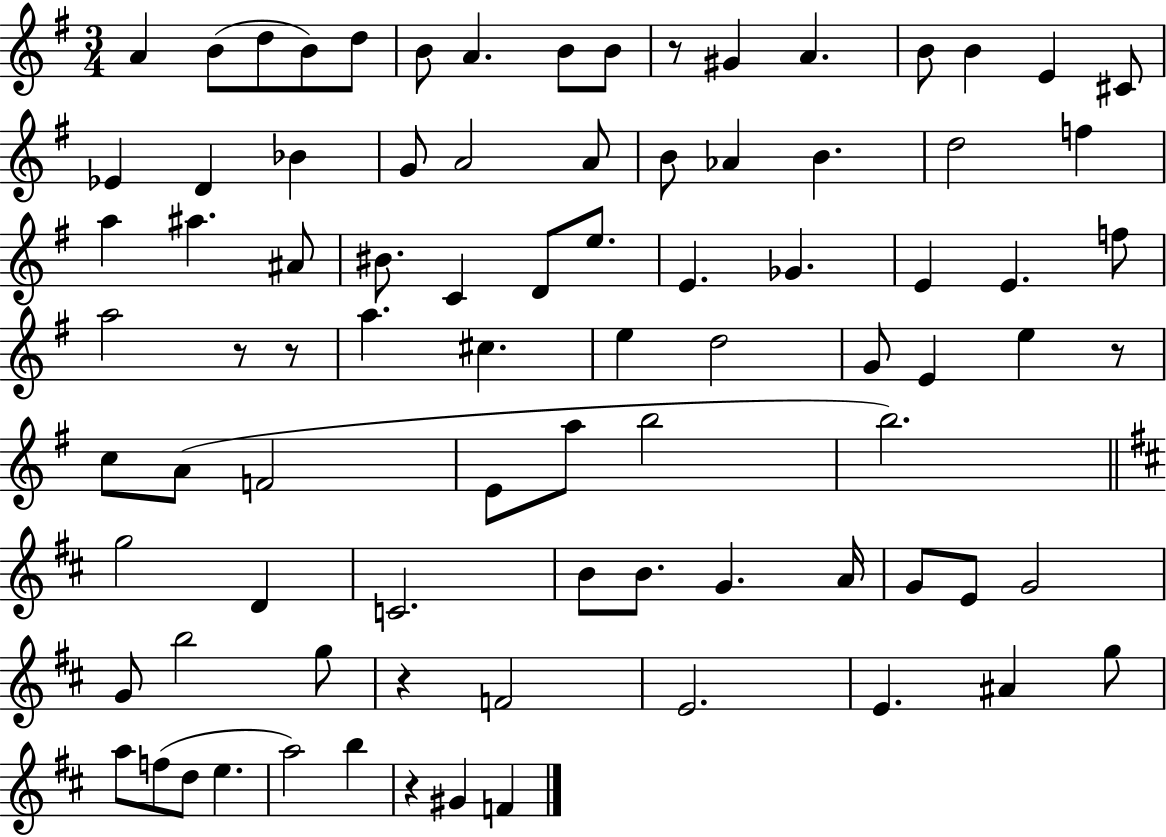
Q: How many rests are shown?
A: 6